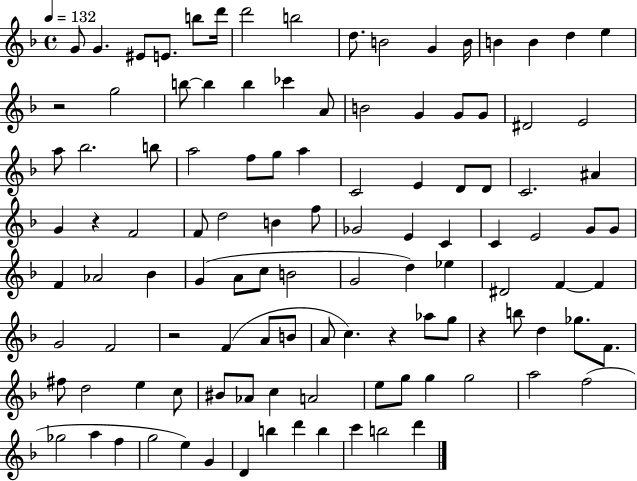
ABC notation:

X:1
T:
M:C
L:1/8
Q:1/4=132
K:F
G G3 ^E =E3/2 =b d'/2 | d'4 =b4 | d3/2 =B4 G2 =B/2 | =B2 =B2 d2 e2 |
z4 g4 | =b- =b2 =b2 _c'2 A | =B4 G2 G G | ^D4 E4 |
a b6 =b | a4 f g a2 | C4 E2 D D | C6 ^A2 |
G2 z2 F4 | F d4 =B2 f | _G4 E2 C2 | C2 E4 G G |
F2 _A4 B2 | (G2 A c =B4 | G4 d2) _e2 | ^D4 F2- F2 |
G4 F4 | z4 (F2 A =B | A c3) z2 _a g | z2 =b d2 _g3/2 F3/2 |
^f d4 e2 c | ^B _A c2 =A4 | e g g2 g4 | a4 (f4 |
_g4 a2 f2 | g4 e2) G2 | D2 =b2 d'2 =b2 | c'2 =b4 d'2 |]